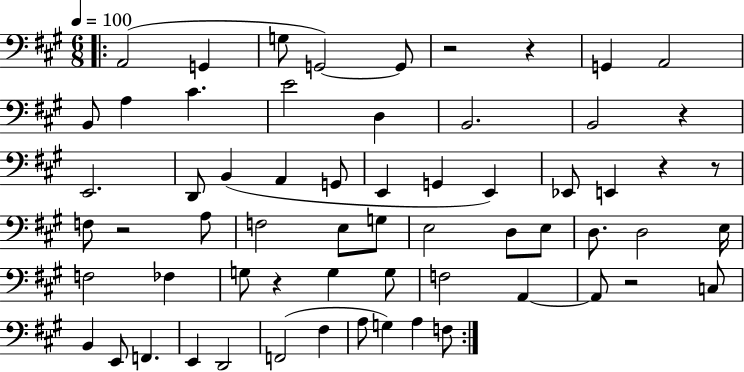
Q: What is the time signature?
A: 6/8